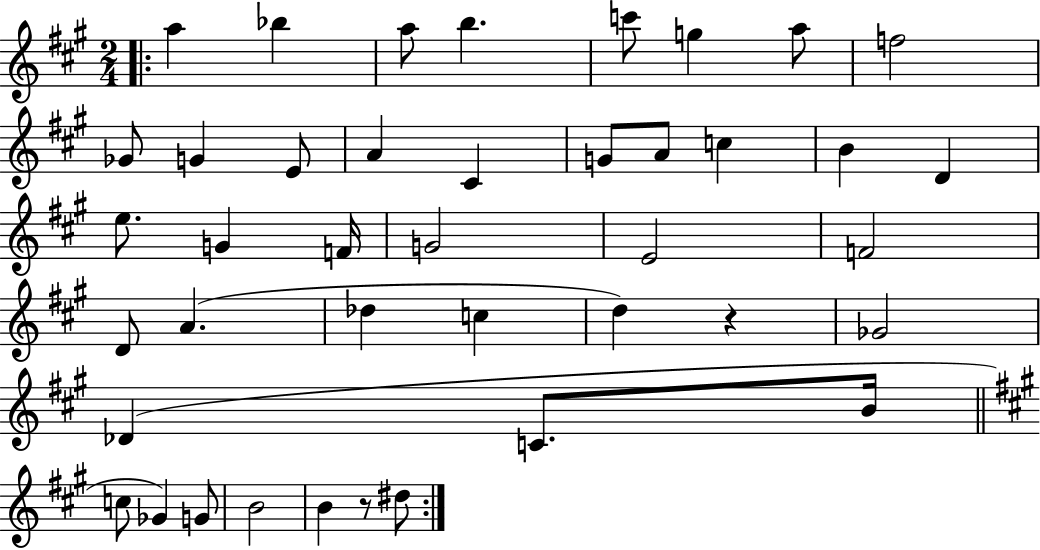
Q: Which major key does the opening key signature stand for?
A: A major